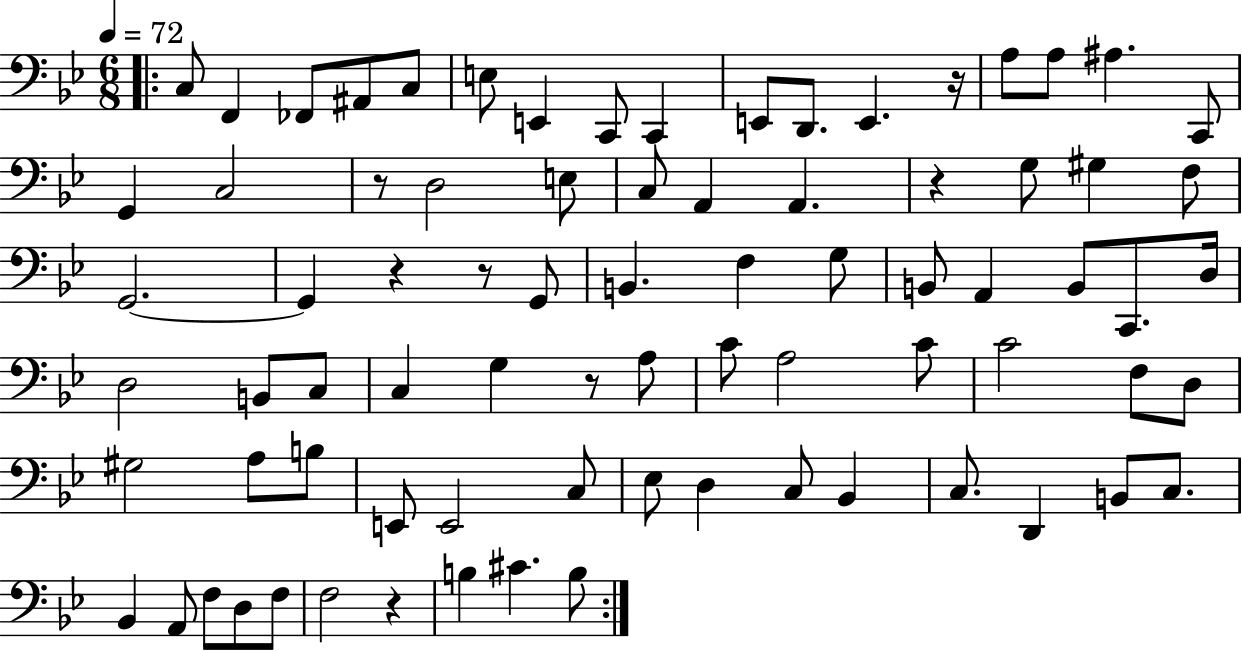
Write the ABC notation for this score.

X:1
T:
M:6/8
L:1/8
Q:1/4=72
K:Bb clef=bass
|: C, F,,2 _F,, ^A,, C, | =E, =E,,2 C,, C,,2 | =E,, D,,3/2 =E,,3 z/2 | A, A, ^A,3 C,, |
G,,2 C,4 | z D,4 =E, | C, A,,2 A,,3 | z2 G, ^G,2 F, |
G,,6- | G,,2 z2 z G,, | =B,,3 F,2 G, | =B,, A,,2 =B,, C,,3/2 D,/2 |
D,4 =B,, C, | C,2 G,2 z A, | C A,4 C | C4 F, D, |
^G,4 A, =B, | =E,, =E,,4 C, | E, D,2 C, B,,2 | C,3/2 D,,2 =B,, C,3/2 |
B,,2 A,, F, D, F, | F,4 z2 | =B,2 ^C3 =B, :|